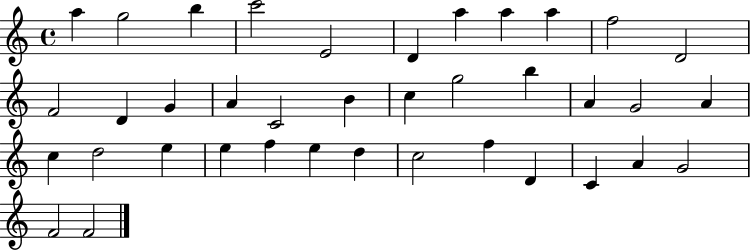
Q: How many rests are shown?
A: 0